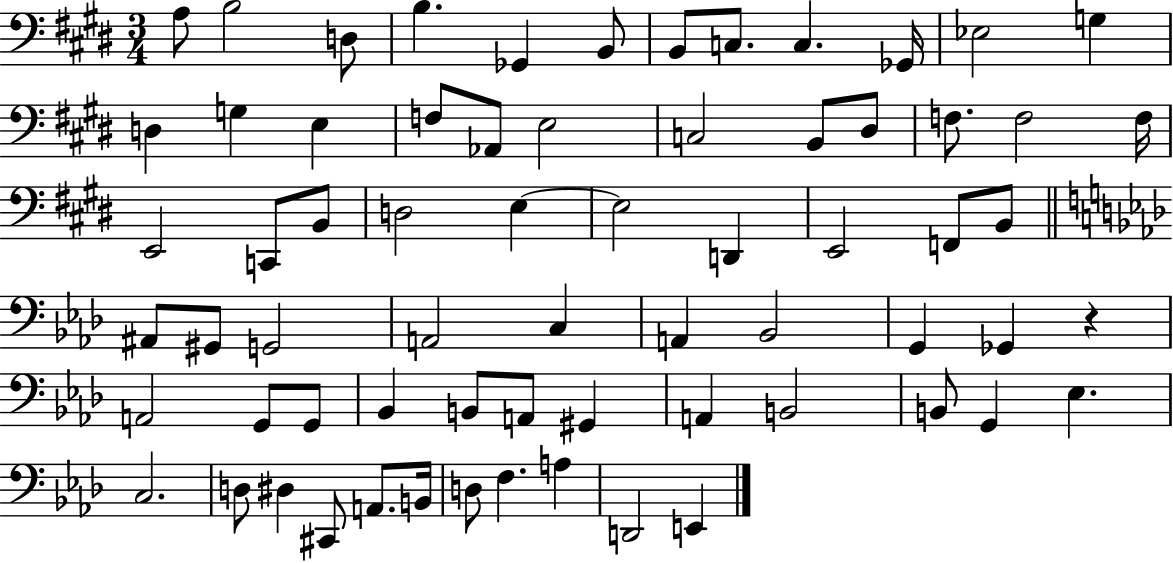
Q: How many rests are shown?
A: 1